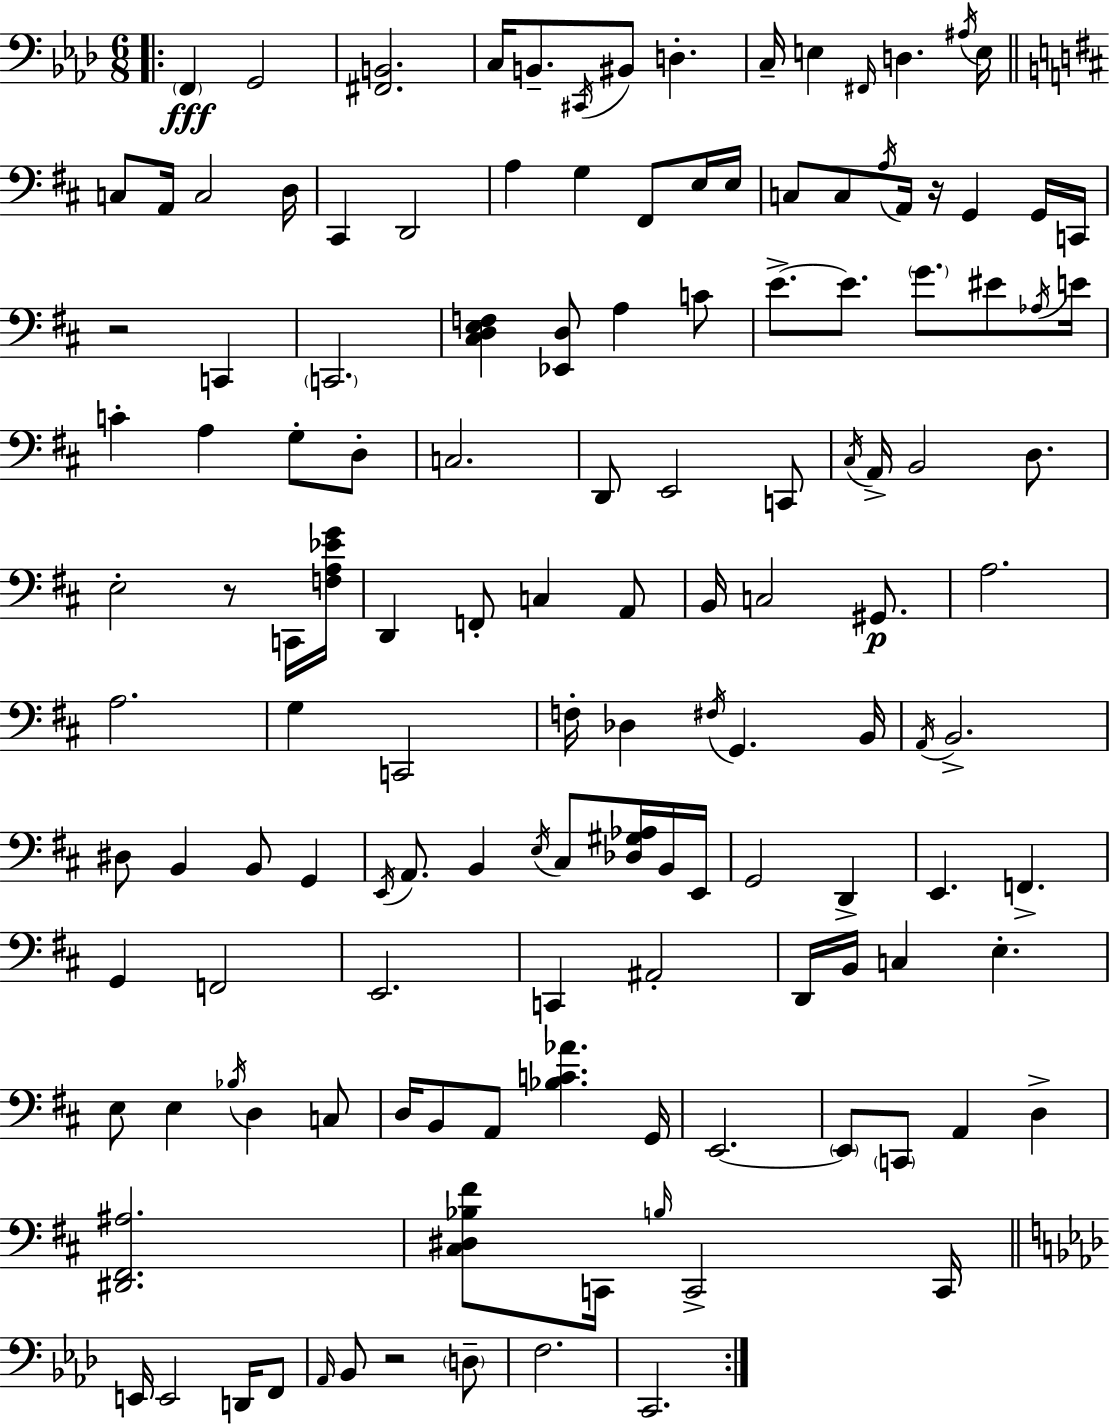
F2/q G2/h [F#2,B2]/h. C3/s B2/e. {C#2/s} B#2/e D3/q. C3/s E3/q {F#2/s} D3/q. {A#3/s} E3/s C3/e A2/s C3/h D3/s C#2/q D2/h A3/q G3/q F#2/e E3/s E3/s C3/e C3/e {A3/s} A2/s R/s G2/q G2/s C2/s R/h C2/q C2/h. [C#3,D3,E3,F3]/q [Eb2,D3]/e A3/q C4/e E4/e. E4/e. G4/e. E#4/e {Ab3/s} E4/s C4/q A3/q G3/e D3/e C3/h. D2/e E2/h C2/e {C#3/s} A2/s B2/h D3/e. E3/h R/e C2/s [F3,A3,Eb4,G4]/s D2/q F2/e C3/q A2/e B2/s C3/h G#2/e. A3/h. A3/h. G3/q C2/h F3/s Db3/q {F#3/s} G2/q. B2/s {A2/s} B2/h. D#3/e B2/q B2/e G2/q {E2/s} A2/e. B2/q {E3/s} C#3/e [Db3,G#3,Ab3]/s B2/s E2/s G2/h D2/q E2/q. F2/q. G2/q F2/h E2/h. C2/q A#2/h D2/s B2/s C3/q E3/q. E3/e E3/q {Bb3/s} D3/q C3/e D3/s B2/e A2/e [Bb3,C4,Ab4]/q. G2/s E2/h. E2/e C2/e A2/q D3/q [D#2,F#2,A#3]/h. [C#3,D#3,Bb3,F#4]/e C2/s {B3/s} C2/h C2/s E2/s E2/h D2/s F2/e {Ab2/s} Bb2/e R/h D3/e F3/h. C2/h.